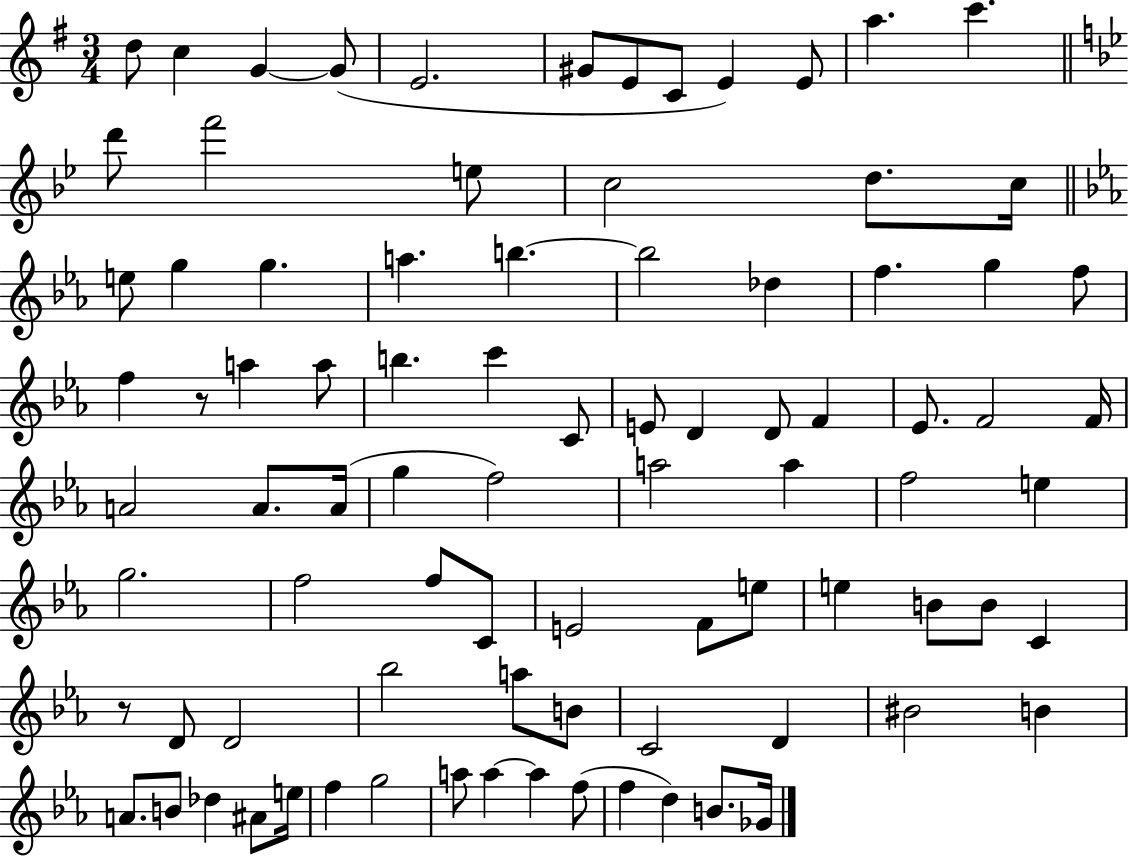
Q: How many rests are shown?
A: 2